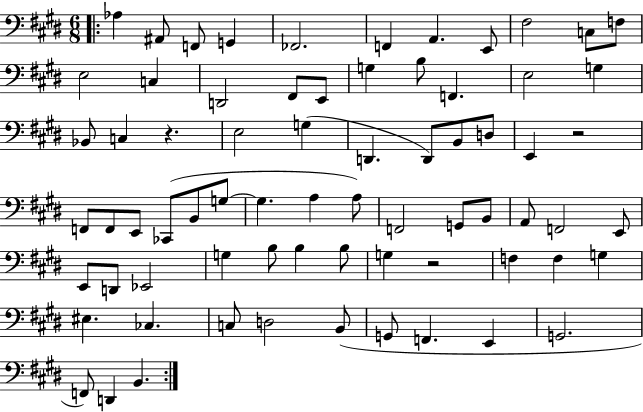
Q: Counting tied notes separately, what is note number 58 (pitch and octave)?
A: Cb3